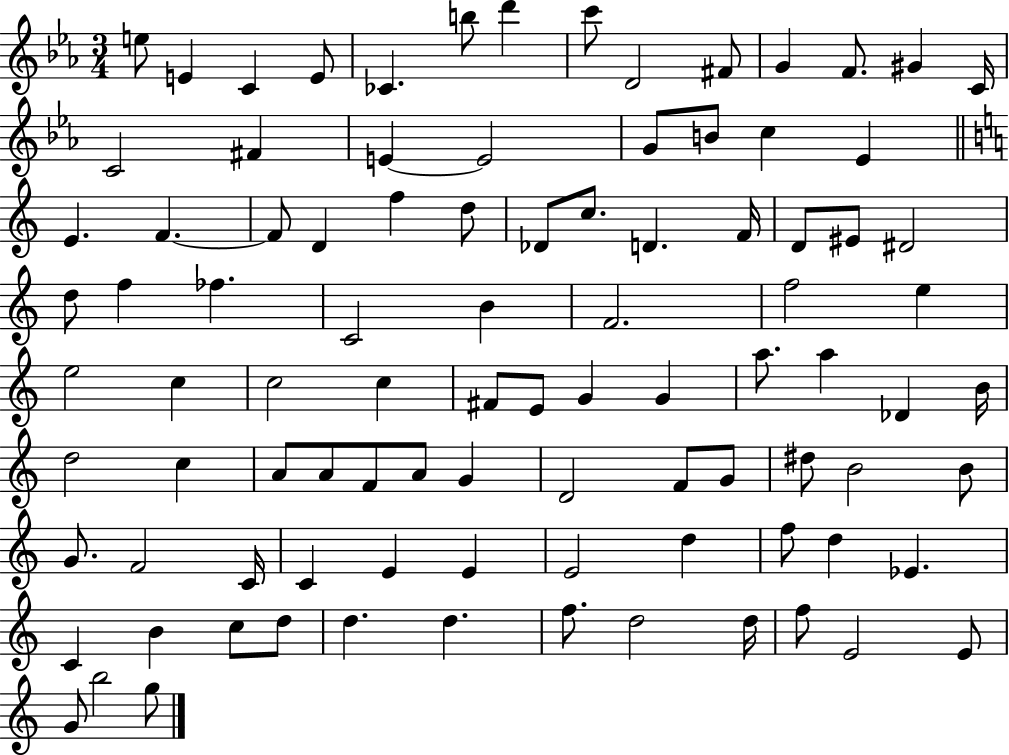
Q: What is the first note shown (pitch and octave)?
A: E5